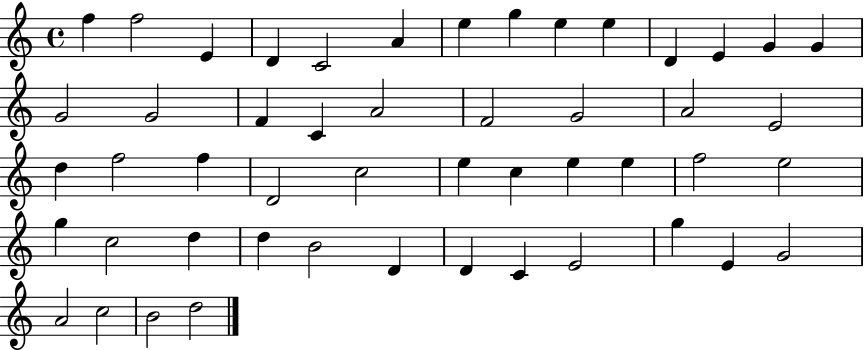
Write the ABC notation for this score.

X:1
T:
M:C
L:1/8
K:C
f2 f4 E2 | D2 C4 A2 | e2 g2 e2 e2 | D2 E2 G2 G2 |
G4 G4 | F2 C2 A4 | F4 G4 | A4 E4 |
d2 f4 f2 | D4 c4 | e2 c2 e2 e2 | f4 e4 |
g2 c4 d2 | d2 B4 D2 | D2 C2 E4 | g2 E2 G4 |
A4 c4 | B4 d4 |]